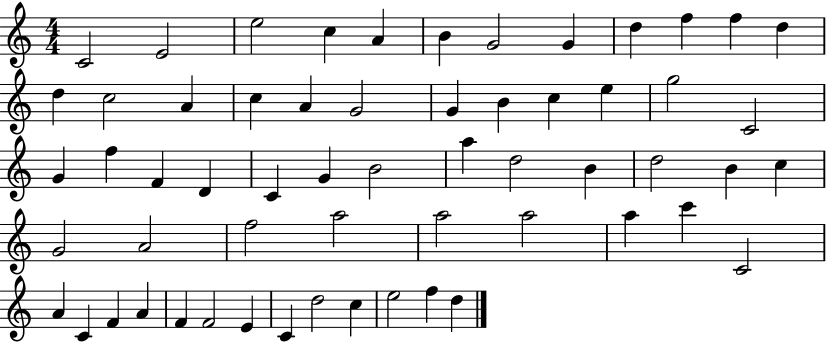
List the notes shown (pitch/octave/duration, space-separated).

C4/h E4/h E5/h C5/q A4/q B4/q G4/h G4/q D5/q F5/q F5/q D5/q D5/q C5/h A4/q C5/q A4/q G4/h G4/q B4/q C5/q E5/q G5/h C4/h G4/q F5/q F4/q D4/q C4/q G4/q B4/h A5/q D5/h B4/q D5/h B4/q C5/q G4/h A4/h F5/h A5/h A5/h A5/h A5/q C6/q C4/h A4/q C4/q F4/q A4/q F4/q F4/h E4/q C4/q D5/h C5/q E5/h F5/q D5/q